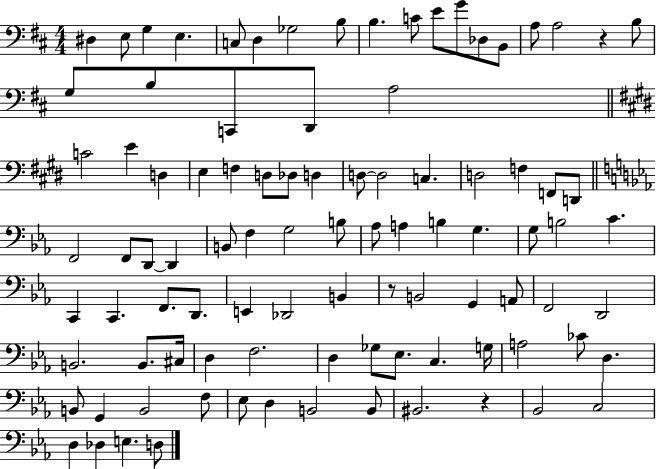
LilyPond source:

{
  \clef bass
  \numericTimeSignature
  \time 4/4
  \key d \major
  dis4 e8 g4 e4. | c8 d4 ges2 b8 | b4. c'8 e'8 g'8 des8 b,8 | a8 a2 r4 b8 | \break g8 b8 c,8 d,8 a2 | \bar "||" \break \key e \major c'2 e'4 d4 | e4 f4 d8 des8 d4 | d8~ d2 c4. | d2 f4 f,8 d,8 | \break \bar "||" \break \key ees \major f,2 f,8 d,8~ d,4 | b,8 f4 g2 b8 | aes8 a4 b4 g4. | g8 b2 c'4. | \break c,4 c,4. f,8. d,8. | e,4 des,2 b,4 | r8 b,2 g,4 a,8 | f,2 d,2 | \break b,2. b,8. cis16 | d4 f2. | d4 ges8 ees8. c4. g16 | a2 ces'8 d4. | \break b,8 g,4 b,2 f8 | ees8 d4 b,2 b,8 | bis,2. r4 | bes,2 c2 | \break d4 des4 e4. d8 | \bar "|."
}